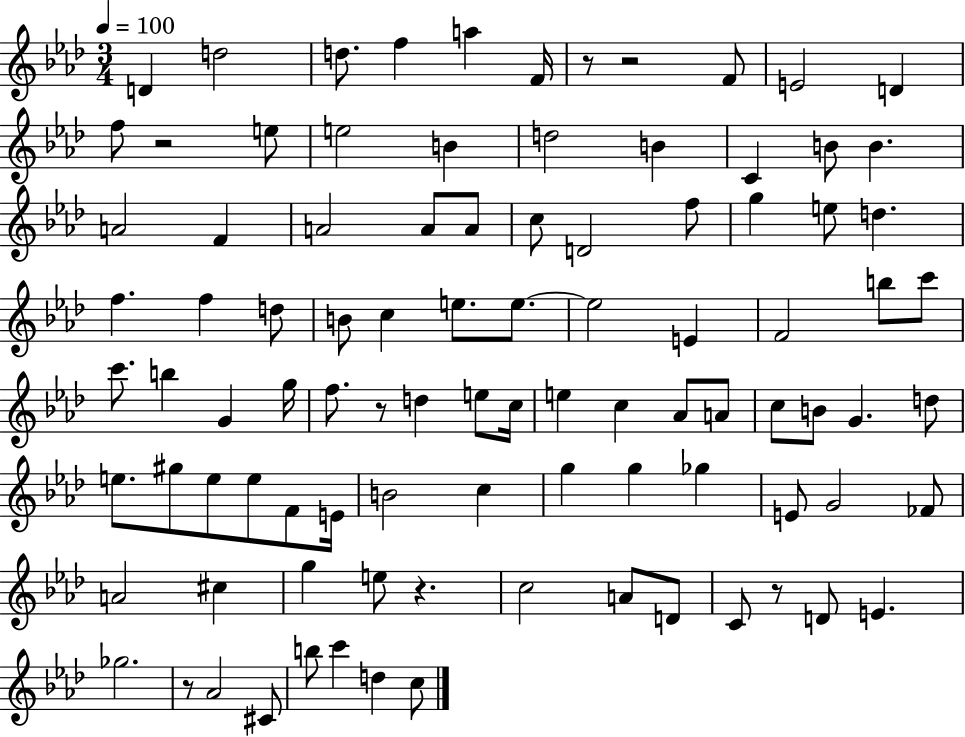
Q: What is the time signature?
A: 3/4